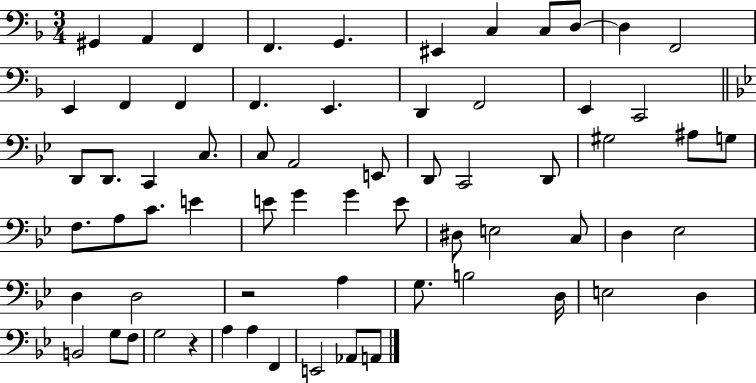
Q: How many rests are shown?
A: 2